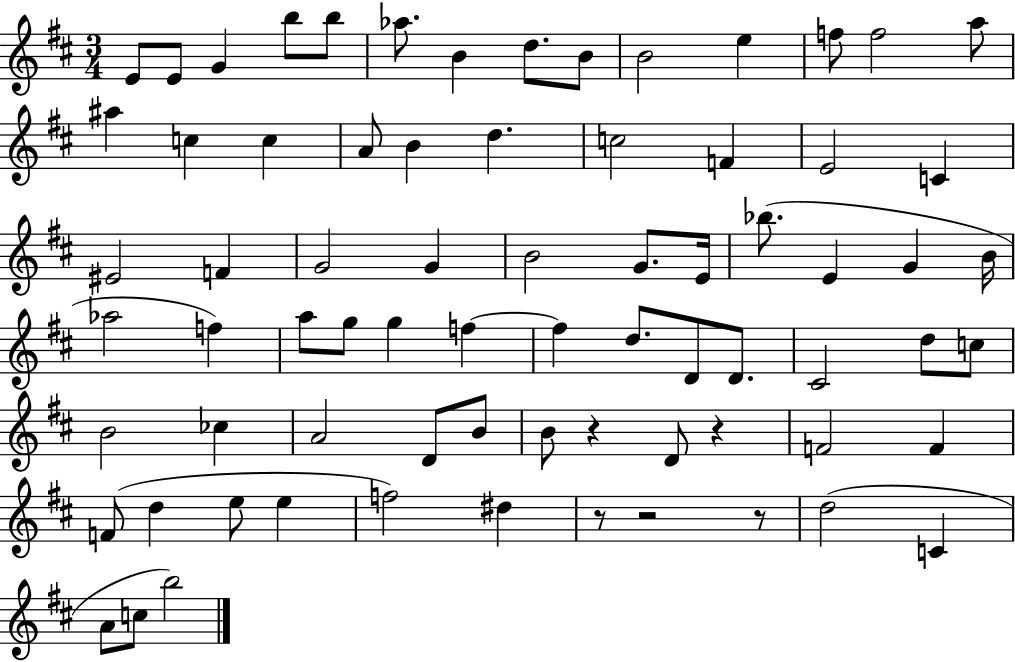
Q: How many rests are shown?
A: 5